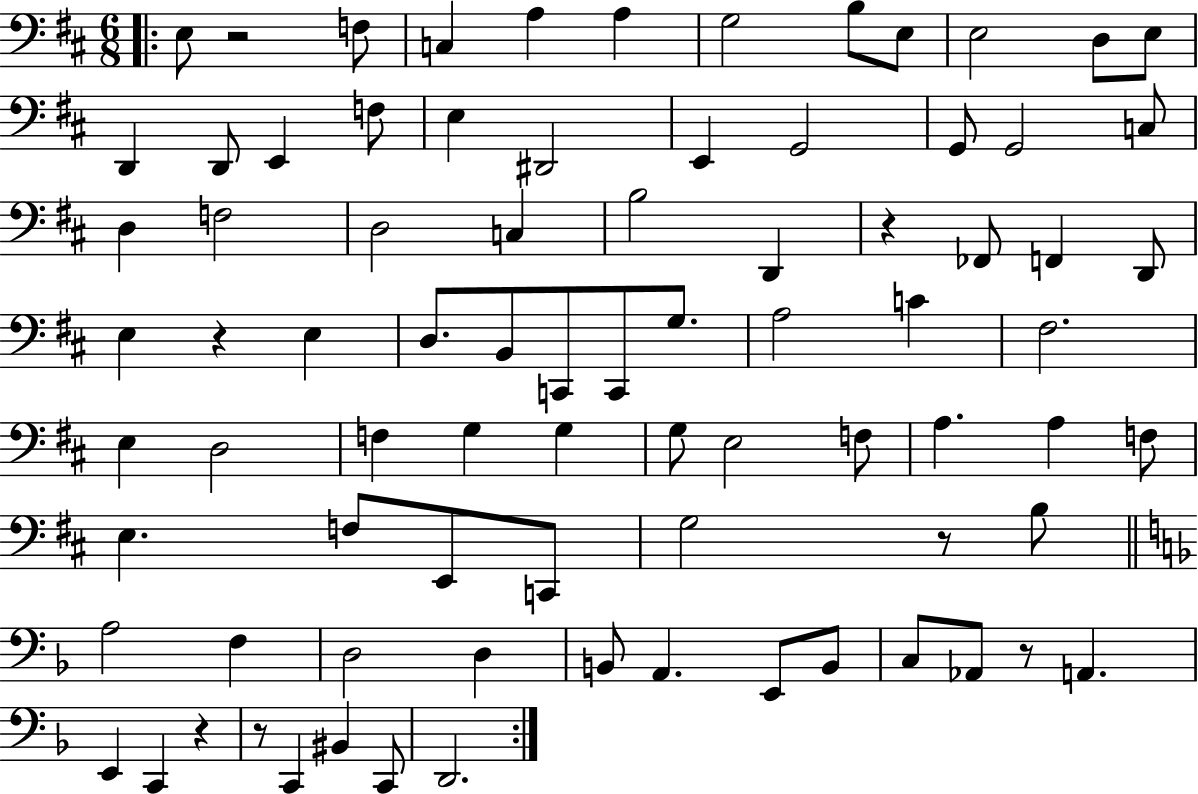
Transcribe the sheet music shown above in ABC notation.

X:1
T:
M:6/8
L:1/8
K:D clef=bass
|: E, z4 =F, | =C,2 A,2 A,2 | G,4 B, E, | E,4 D, E, |
D,,2 D,, E,,2 =F, | E,2 ^D,,4 | E,,2 G,,4 | G,, G,,4 =C, |
D,2 =F,4 | D,4 =C,2 | B,4 D,,2 | z2 _F,, =F,,2 D,, |
E,2 z2 E,2 | D,3/2 B,, =C,, =C,, G,3/2 | A,4 =C2 | F,6 |
E,2 D,4 | =F,2 G,2 G,2 | G, E,4 =F, | A,3 A,2 =F, |
E,3 =F, E,, =C,, | G,4 z B, ||
K:Dm clef=bass
A,4 F,2 | D,4 D,2 | =B,, A,,3 E,, =B,, | C, _A,, z =A,,3 |
E,,2 C,,2 z2 | z C,,2 ^B,,2 C,, | D,,6 :|